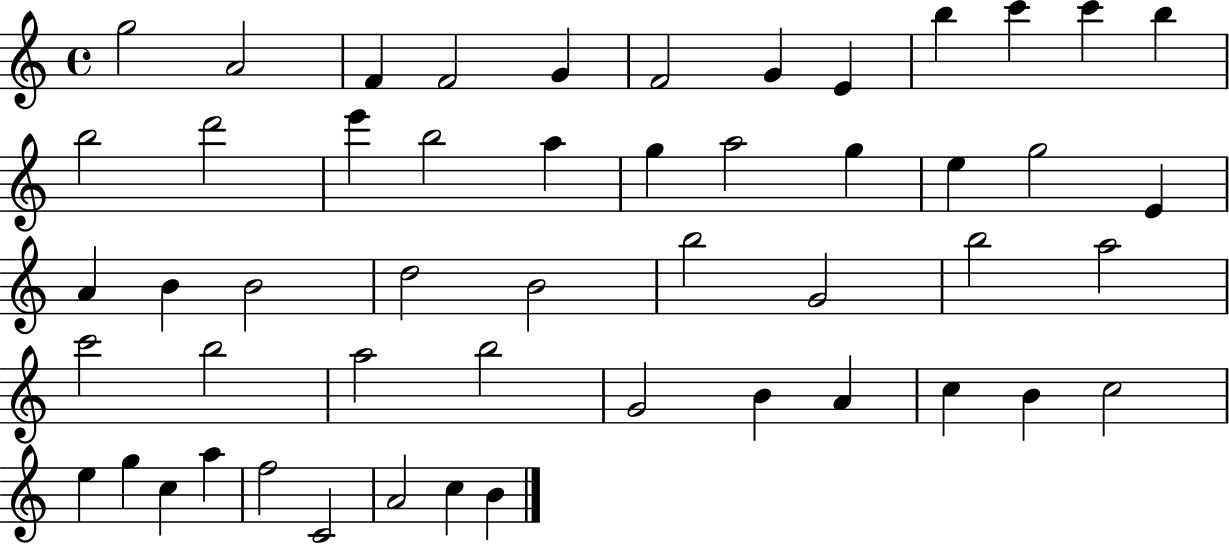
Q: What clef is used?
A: treble